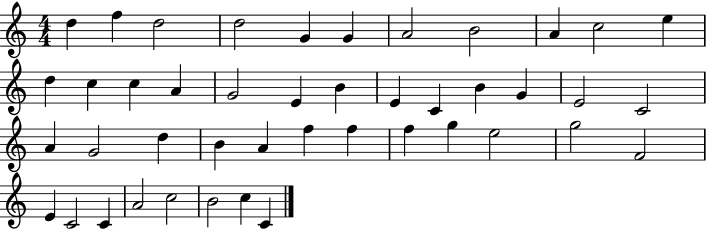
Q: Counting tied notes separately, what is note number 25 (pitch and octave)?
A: A4